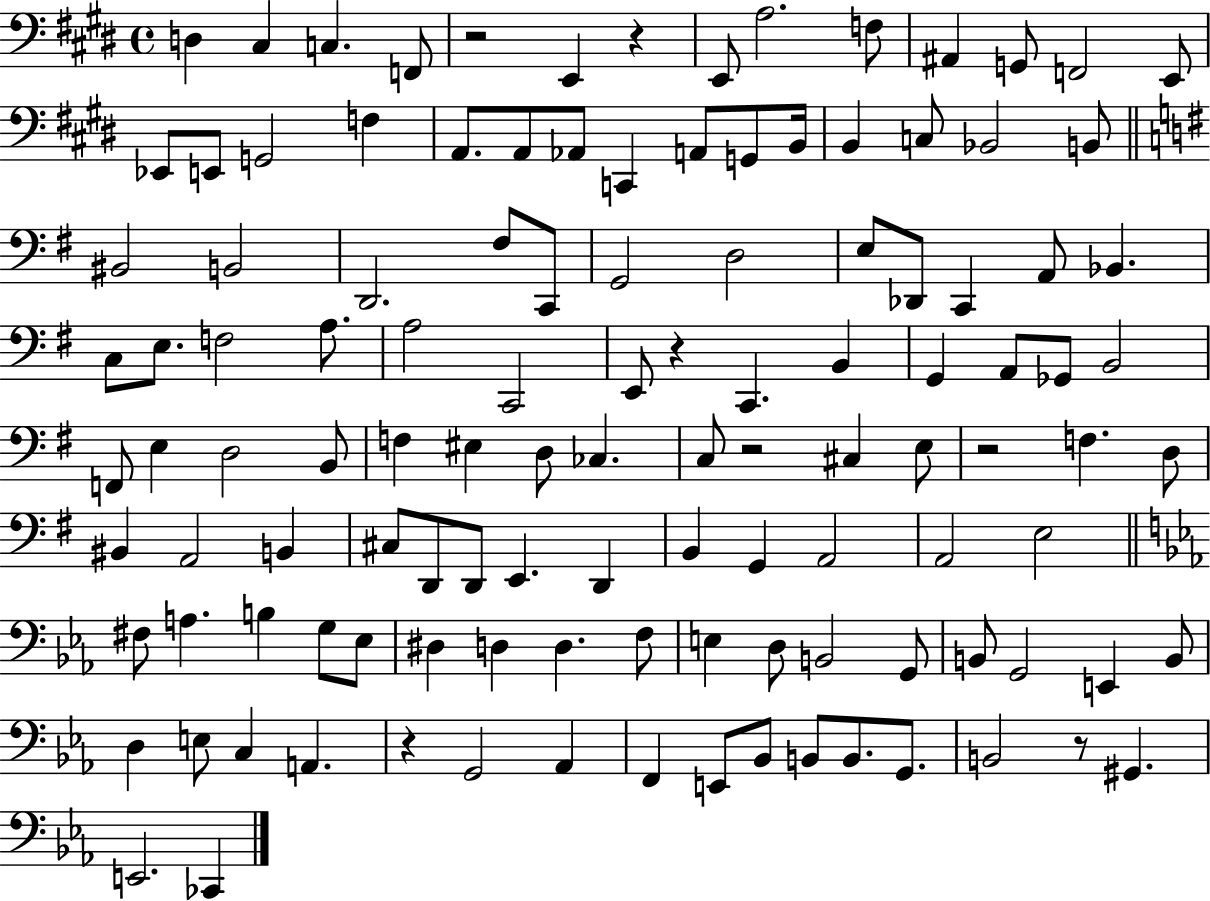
D3/q C#3/q C3/q. F2/e R/h E2/q R/q E2/e A3/h. F3/e A#2/q G2/e F2/h E2/e Eb2/e E2/e G2/h F3/q A2/e. A2/e Ab2/e C2/q A2/e G2/e B2/s B2/q C3/e Bb2/h B2/e B#2/h B2/h D2/h. F#3/e C2/e G2/h D3/h E3/e Db2/e C2/q A2/e Bb2/q. C3/e E3/e. F3/h A3/e. A3/h C2/h E2/e R/q C2/q. B2/q G2/q A2/e Gb2/e B2/h F2/e E3/q D3/h B2/e F3/q E#3/q D3/e Cb3/q. C3/e R/h C#3/q E3/e R/h F3/q. D3/e B#2/q A2/h B2/q C#3/e D2/e D2/e E2/q. D2/q B2/q G2/q A2/h A2/h E3/h F#3/e A3/q. B3/q G3/e Eb3/e D#3/q D3/q D3/q. F3/e E3/q D3/e B2/h G2/e B2/e G2/h E2/q B2/e D3/q E3/e C3/q A2/q. R/q G2/h Ab2/q F2/q E2/e Bb2/e B2/e B2/e. G2/e. B2/h R/e G#2/q. E2/h. Cb2/q